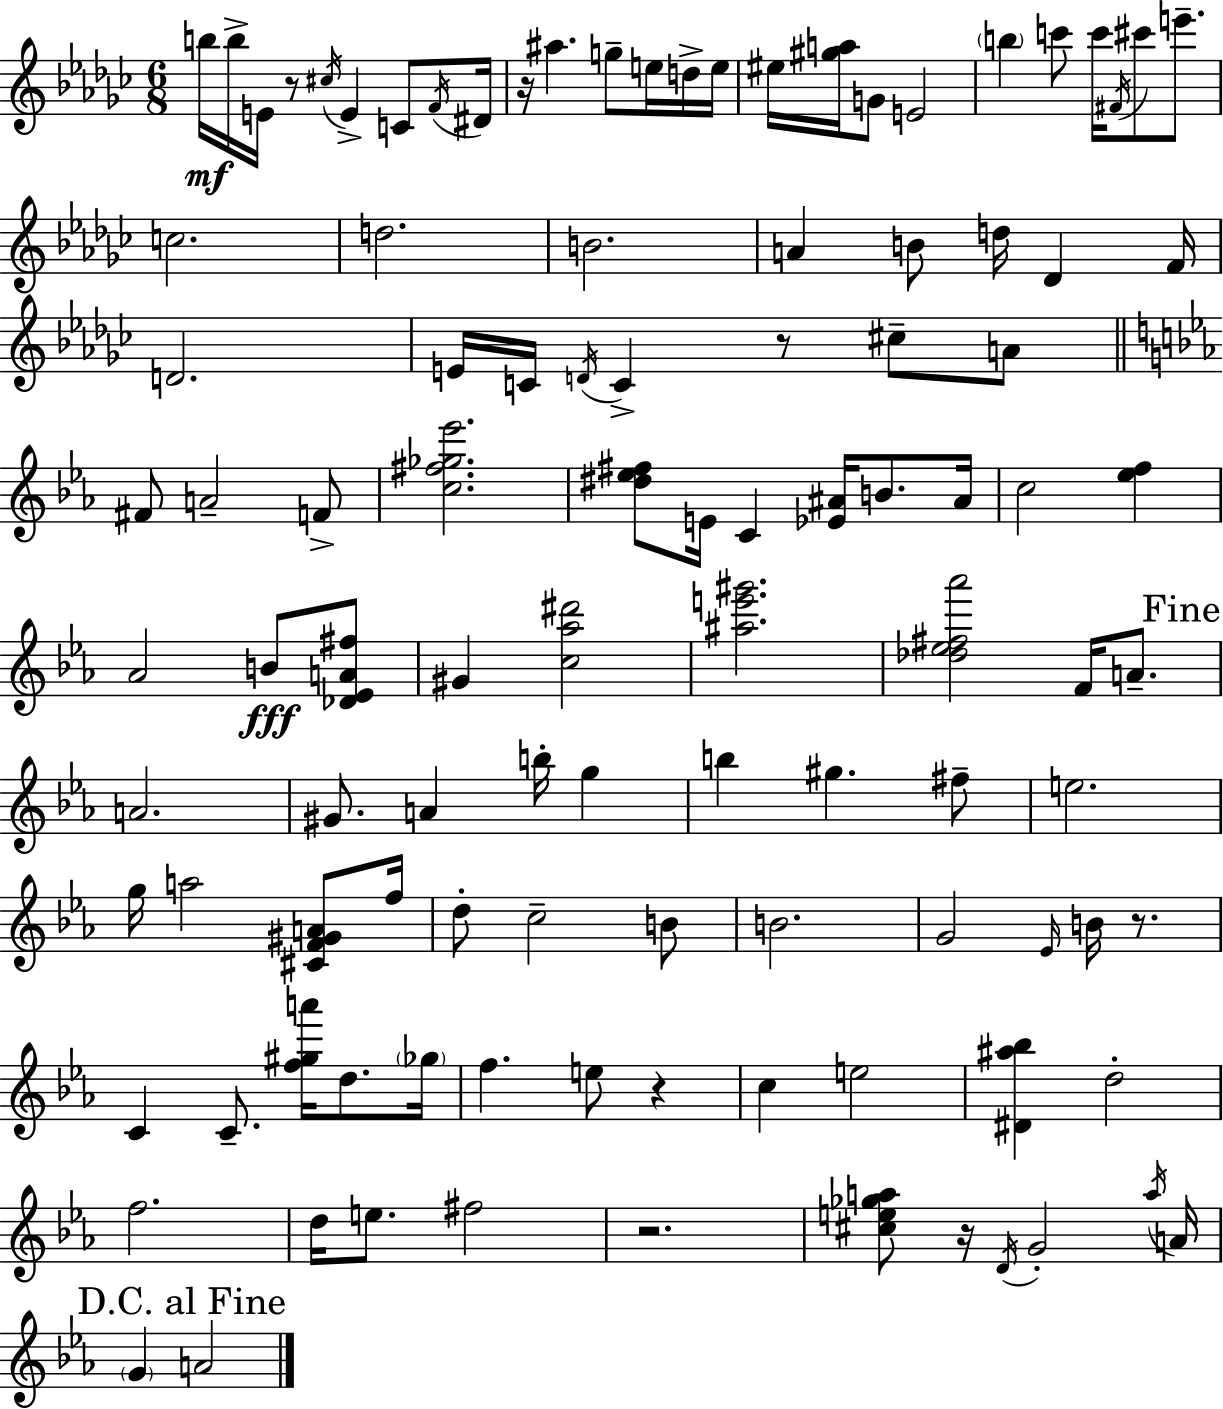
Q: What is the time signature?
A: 6/8